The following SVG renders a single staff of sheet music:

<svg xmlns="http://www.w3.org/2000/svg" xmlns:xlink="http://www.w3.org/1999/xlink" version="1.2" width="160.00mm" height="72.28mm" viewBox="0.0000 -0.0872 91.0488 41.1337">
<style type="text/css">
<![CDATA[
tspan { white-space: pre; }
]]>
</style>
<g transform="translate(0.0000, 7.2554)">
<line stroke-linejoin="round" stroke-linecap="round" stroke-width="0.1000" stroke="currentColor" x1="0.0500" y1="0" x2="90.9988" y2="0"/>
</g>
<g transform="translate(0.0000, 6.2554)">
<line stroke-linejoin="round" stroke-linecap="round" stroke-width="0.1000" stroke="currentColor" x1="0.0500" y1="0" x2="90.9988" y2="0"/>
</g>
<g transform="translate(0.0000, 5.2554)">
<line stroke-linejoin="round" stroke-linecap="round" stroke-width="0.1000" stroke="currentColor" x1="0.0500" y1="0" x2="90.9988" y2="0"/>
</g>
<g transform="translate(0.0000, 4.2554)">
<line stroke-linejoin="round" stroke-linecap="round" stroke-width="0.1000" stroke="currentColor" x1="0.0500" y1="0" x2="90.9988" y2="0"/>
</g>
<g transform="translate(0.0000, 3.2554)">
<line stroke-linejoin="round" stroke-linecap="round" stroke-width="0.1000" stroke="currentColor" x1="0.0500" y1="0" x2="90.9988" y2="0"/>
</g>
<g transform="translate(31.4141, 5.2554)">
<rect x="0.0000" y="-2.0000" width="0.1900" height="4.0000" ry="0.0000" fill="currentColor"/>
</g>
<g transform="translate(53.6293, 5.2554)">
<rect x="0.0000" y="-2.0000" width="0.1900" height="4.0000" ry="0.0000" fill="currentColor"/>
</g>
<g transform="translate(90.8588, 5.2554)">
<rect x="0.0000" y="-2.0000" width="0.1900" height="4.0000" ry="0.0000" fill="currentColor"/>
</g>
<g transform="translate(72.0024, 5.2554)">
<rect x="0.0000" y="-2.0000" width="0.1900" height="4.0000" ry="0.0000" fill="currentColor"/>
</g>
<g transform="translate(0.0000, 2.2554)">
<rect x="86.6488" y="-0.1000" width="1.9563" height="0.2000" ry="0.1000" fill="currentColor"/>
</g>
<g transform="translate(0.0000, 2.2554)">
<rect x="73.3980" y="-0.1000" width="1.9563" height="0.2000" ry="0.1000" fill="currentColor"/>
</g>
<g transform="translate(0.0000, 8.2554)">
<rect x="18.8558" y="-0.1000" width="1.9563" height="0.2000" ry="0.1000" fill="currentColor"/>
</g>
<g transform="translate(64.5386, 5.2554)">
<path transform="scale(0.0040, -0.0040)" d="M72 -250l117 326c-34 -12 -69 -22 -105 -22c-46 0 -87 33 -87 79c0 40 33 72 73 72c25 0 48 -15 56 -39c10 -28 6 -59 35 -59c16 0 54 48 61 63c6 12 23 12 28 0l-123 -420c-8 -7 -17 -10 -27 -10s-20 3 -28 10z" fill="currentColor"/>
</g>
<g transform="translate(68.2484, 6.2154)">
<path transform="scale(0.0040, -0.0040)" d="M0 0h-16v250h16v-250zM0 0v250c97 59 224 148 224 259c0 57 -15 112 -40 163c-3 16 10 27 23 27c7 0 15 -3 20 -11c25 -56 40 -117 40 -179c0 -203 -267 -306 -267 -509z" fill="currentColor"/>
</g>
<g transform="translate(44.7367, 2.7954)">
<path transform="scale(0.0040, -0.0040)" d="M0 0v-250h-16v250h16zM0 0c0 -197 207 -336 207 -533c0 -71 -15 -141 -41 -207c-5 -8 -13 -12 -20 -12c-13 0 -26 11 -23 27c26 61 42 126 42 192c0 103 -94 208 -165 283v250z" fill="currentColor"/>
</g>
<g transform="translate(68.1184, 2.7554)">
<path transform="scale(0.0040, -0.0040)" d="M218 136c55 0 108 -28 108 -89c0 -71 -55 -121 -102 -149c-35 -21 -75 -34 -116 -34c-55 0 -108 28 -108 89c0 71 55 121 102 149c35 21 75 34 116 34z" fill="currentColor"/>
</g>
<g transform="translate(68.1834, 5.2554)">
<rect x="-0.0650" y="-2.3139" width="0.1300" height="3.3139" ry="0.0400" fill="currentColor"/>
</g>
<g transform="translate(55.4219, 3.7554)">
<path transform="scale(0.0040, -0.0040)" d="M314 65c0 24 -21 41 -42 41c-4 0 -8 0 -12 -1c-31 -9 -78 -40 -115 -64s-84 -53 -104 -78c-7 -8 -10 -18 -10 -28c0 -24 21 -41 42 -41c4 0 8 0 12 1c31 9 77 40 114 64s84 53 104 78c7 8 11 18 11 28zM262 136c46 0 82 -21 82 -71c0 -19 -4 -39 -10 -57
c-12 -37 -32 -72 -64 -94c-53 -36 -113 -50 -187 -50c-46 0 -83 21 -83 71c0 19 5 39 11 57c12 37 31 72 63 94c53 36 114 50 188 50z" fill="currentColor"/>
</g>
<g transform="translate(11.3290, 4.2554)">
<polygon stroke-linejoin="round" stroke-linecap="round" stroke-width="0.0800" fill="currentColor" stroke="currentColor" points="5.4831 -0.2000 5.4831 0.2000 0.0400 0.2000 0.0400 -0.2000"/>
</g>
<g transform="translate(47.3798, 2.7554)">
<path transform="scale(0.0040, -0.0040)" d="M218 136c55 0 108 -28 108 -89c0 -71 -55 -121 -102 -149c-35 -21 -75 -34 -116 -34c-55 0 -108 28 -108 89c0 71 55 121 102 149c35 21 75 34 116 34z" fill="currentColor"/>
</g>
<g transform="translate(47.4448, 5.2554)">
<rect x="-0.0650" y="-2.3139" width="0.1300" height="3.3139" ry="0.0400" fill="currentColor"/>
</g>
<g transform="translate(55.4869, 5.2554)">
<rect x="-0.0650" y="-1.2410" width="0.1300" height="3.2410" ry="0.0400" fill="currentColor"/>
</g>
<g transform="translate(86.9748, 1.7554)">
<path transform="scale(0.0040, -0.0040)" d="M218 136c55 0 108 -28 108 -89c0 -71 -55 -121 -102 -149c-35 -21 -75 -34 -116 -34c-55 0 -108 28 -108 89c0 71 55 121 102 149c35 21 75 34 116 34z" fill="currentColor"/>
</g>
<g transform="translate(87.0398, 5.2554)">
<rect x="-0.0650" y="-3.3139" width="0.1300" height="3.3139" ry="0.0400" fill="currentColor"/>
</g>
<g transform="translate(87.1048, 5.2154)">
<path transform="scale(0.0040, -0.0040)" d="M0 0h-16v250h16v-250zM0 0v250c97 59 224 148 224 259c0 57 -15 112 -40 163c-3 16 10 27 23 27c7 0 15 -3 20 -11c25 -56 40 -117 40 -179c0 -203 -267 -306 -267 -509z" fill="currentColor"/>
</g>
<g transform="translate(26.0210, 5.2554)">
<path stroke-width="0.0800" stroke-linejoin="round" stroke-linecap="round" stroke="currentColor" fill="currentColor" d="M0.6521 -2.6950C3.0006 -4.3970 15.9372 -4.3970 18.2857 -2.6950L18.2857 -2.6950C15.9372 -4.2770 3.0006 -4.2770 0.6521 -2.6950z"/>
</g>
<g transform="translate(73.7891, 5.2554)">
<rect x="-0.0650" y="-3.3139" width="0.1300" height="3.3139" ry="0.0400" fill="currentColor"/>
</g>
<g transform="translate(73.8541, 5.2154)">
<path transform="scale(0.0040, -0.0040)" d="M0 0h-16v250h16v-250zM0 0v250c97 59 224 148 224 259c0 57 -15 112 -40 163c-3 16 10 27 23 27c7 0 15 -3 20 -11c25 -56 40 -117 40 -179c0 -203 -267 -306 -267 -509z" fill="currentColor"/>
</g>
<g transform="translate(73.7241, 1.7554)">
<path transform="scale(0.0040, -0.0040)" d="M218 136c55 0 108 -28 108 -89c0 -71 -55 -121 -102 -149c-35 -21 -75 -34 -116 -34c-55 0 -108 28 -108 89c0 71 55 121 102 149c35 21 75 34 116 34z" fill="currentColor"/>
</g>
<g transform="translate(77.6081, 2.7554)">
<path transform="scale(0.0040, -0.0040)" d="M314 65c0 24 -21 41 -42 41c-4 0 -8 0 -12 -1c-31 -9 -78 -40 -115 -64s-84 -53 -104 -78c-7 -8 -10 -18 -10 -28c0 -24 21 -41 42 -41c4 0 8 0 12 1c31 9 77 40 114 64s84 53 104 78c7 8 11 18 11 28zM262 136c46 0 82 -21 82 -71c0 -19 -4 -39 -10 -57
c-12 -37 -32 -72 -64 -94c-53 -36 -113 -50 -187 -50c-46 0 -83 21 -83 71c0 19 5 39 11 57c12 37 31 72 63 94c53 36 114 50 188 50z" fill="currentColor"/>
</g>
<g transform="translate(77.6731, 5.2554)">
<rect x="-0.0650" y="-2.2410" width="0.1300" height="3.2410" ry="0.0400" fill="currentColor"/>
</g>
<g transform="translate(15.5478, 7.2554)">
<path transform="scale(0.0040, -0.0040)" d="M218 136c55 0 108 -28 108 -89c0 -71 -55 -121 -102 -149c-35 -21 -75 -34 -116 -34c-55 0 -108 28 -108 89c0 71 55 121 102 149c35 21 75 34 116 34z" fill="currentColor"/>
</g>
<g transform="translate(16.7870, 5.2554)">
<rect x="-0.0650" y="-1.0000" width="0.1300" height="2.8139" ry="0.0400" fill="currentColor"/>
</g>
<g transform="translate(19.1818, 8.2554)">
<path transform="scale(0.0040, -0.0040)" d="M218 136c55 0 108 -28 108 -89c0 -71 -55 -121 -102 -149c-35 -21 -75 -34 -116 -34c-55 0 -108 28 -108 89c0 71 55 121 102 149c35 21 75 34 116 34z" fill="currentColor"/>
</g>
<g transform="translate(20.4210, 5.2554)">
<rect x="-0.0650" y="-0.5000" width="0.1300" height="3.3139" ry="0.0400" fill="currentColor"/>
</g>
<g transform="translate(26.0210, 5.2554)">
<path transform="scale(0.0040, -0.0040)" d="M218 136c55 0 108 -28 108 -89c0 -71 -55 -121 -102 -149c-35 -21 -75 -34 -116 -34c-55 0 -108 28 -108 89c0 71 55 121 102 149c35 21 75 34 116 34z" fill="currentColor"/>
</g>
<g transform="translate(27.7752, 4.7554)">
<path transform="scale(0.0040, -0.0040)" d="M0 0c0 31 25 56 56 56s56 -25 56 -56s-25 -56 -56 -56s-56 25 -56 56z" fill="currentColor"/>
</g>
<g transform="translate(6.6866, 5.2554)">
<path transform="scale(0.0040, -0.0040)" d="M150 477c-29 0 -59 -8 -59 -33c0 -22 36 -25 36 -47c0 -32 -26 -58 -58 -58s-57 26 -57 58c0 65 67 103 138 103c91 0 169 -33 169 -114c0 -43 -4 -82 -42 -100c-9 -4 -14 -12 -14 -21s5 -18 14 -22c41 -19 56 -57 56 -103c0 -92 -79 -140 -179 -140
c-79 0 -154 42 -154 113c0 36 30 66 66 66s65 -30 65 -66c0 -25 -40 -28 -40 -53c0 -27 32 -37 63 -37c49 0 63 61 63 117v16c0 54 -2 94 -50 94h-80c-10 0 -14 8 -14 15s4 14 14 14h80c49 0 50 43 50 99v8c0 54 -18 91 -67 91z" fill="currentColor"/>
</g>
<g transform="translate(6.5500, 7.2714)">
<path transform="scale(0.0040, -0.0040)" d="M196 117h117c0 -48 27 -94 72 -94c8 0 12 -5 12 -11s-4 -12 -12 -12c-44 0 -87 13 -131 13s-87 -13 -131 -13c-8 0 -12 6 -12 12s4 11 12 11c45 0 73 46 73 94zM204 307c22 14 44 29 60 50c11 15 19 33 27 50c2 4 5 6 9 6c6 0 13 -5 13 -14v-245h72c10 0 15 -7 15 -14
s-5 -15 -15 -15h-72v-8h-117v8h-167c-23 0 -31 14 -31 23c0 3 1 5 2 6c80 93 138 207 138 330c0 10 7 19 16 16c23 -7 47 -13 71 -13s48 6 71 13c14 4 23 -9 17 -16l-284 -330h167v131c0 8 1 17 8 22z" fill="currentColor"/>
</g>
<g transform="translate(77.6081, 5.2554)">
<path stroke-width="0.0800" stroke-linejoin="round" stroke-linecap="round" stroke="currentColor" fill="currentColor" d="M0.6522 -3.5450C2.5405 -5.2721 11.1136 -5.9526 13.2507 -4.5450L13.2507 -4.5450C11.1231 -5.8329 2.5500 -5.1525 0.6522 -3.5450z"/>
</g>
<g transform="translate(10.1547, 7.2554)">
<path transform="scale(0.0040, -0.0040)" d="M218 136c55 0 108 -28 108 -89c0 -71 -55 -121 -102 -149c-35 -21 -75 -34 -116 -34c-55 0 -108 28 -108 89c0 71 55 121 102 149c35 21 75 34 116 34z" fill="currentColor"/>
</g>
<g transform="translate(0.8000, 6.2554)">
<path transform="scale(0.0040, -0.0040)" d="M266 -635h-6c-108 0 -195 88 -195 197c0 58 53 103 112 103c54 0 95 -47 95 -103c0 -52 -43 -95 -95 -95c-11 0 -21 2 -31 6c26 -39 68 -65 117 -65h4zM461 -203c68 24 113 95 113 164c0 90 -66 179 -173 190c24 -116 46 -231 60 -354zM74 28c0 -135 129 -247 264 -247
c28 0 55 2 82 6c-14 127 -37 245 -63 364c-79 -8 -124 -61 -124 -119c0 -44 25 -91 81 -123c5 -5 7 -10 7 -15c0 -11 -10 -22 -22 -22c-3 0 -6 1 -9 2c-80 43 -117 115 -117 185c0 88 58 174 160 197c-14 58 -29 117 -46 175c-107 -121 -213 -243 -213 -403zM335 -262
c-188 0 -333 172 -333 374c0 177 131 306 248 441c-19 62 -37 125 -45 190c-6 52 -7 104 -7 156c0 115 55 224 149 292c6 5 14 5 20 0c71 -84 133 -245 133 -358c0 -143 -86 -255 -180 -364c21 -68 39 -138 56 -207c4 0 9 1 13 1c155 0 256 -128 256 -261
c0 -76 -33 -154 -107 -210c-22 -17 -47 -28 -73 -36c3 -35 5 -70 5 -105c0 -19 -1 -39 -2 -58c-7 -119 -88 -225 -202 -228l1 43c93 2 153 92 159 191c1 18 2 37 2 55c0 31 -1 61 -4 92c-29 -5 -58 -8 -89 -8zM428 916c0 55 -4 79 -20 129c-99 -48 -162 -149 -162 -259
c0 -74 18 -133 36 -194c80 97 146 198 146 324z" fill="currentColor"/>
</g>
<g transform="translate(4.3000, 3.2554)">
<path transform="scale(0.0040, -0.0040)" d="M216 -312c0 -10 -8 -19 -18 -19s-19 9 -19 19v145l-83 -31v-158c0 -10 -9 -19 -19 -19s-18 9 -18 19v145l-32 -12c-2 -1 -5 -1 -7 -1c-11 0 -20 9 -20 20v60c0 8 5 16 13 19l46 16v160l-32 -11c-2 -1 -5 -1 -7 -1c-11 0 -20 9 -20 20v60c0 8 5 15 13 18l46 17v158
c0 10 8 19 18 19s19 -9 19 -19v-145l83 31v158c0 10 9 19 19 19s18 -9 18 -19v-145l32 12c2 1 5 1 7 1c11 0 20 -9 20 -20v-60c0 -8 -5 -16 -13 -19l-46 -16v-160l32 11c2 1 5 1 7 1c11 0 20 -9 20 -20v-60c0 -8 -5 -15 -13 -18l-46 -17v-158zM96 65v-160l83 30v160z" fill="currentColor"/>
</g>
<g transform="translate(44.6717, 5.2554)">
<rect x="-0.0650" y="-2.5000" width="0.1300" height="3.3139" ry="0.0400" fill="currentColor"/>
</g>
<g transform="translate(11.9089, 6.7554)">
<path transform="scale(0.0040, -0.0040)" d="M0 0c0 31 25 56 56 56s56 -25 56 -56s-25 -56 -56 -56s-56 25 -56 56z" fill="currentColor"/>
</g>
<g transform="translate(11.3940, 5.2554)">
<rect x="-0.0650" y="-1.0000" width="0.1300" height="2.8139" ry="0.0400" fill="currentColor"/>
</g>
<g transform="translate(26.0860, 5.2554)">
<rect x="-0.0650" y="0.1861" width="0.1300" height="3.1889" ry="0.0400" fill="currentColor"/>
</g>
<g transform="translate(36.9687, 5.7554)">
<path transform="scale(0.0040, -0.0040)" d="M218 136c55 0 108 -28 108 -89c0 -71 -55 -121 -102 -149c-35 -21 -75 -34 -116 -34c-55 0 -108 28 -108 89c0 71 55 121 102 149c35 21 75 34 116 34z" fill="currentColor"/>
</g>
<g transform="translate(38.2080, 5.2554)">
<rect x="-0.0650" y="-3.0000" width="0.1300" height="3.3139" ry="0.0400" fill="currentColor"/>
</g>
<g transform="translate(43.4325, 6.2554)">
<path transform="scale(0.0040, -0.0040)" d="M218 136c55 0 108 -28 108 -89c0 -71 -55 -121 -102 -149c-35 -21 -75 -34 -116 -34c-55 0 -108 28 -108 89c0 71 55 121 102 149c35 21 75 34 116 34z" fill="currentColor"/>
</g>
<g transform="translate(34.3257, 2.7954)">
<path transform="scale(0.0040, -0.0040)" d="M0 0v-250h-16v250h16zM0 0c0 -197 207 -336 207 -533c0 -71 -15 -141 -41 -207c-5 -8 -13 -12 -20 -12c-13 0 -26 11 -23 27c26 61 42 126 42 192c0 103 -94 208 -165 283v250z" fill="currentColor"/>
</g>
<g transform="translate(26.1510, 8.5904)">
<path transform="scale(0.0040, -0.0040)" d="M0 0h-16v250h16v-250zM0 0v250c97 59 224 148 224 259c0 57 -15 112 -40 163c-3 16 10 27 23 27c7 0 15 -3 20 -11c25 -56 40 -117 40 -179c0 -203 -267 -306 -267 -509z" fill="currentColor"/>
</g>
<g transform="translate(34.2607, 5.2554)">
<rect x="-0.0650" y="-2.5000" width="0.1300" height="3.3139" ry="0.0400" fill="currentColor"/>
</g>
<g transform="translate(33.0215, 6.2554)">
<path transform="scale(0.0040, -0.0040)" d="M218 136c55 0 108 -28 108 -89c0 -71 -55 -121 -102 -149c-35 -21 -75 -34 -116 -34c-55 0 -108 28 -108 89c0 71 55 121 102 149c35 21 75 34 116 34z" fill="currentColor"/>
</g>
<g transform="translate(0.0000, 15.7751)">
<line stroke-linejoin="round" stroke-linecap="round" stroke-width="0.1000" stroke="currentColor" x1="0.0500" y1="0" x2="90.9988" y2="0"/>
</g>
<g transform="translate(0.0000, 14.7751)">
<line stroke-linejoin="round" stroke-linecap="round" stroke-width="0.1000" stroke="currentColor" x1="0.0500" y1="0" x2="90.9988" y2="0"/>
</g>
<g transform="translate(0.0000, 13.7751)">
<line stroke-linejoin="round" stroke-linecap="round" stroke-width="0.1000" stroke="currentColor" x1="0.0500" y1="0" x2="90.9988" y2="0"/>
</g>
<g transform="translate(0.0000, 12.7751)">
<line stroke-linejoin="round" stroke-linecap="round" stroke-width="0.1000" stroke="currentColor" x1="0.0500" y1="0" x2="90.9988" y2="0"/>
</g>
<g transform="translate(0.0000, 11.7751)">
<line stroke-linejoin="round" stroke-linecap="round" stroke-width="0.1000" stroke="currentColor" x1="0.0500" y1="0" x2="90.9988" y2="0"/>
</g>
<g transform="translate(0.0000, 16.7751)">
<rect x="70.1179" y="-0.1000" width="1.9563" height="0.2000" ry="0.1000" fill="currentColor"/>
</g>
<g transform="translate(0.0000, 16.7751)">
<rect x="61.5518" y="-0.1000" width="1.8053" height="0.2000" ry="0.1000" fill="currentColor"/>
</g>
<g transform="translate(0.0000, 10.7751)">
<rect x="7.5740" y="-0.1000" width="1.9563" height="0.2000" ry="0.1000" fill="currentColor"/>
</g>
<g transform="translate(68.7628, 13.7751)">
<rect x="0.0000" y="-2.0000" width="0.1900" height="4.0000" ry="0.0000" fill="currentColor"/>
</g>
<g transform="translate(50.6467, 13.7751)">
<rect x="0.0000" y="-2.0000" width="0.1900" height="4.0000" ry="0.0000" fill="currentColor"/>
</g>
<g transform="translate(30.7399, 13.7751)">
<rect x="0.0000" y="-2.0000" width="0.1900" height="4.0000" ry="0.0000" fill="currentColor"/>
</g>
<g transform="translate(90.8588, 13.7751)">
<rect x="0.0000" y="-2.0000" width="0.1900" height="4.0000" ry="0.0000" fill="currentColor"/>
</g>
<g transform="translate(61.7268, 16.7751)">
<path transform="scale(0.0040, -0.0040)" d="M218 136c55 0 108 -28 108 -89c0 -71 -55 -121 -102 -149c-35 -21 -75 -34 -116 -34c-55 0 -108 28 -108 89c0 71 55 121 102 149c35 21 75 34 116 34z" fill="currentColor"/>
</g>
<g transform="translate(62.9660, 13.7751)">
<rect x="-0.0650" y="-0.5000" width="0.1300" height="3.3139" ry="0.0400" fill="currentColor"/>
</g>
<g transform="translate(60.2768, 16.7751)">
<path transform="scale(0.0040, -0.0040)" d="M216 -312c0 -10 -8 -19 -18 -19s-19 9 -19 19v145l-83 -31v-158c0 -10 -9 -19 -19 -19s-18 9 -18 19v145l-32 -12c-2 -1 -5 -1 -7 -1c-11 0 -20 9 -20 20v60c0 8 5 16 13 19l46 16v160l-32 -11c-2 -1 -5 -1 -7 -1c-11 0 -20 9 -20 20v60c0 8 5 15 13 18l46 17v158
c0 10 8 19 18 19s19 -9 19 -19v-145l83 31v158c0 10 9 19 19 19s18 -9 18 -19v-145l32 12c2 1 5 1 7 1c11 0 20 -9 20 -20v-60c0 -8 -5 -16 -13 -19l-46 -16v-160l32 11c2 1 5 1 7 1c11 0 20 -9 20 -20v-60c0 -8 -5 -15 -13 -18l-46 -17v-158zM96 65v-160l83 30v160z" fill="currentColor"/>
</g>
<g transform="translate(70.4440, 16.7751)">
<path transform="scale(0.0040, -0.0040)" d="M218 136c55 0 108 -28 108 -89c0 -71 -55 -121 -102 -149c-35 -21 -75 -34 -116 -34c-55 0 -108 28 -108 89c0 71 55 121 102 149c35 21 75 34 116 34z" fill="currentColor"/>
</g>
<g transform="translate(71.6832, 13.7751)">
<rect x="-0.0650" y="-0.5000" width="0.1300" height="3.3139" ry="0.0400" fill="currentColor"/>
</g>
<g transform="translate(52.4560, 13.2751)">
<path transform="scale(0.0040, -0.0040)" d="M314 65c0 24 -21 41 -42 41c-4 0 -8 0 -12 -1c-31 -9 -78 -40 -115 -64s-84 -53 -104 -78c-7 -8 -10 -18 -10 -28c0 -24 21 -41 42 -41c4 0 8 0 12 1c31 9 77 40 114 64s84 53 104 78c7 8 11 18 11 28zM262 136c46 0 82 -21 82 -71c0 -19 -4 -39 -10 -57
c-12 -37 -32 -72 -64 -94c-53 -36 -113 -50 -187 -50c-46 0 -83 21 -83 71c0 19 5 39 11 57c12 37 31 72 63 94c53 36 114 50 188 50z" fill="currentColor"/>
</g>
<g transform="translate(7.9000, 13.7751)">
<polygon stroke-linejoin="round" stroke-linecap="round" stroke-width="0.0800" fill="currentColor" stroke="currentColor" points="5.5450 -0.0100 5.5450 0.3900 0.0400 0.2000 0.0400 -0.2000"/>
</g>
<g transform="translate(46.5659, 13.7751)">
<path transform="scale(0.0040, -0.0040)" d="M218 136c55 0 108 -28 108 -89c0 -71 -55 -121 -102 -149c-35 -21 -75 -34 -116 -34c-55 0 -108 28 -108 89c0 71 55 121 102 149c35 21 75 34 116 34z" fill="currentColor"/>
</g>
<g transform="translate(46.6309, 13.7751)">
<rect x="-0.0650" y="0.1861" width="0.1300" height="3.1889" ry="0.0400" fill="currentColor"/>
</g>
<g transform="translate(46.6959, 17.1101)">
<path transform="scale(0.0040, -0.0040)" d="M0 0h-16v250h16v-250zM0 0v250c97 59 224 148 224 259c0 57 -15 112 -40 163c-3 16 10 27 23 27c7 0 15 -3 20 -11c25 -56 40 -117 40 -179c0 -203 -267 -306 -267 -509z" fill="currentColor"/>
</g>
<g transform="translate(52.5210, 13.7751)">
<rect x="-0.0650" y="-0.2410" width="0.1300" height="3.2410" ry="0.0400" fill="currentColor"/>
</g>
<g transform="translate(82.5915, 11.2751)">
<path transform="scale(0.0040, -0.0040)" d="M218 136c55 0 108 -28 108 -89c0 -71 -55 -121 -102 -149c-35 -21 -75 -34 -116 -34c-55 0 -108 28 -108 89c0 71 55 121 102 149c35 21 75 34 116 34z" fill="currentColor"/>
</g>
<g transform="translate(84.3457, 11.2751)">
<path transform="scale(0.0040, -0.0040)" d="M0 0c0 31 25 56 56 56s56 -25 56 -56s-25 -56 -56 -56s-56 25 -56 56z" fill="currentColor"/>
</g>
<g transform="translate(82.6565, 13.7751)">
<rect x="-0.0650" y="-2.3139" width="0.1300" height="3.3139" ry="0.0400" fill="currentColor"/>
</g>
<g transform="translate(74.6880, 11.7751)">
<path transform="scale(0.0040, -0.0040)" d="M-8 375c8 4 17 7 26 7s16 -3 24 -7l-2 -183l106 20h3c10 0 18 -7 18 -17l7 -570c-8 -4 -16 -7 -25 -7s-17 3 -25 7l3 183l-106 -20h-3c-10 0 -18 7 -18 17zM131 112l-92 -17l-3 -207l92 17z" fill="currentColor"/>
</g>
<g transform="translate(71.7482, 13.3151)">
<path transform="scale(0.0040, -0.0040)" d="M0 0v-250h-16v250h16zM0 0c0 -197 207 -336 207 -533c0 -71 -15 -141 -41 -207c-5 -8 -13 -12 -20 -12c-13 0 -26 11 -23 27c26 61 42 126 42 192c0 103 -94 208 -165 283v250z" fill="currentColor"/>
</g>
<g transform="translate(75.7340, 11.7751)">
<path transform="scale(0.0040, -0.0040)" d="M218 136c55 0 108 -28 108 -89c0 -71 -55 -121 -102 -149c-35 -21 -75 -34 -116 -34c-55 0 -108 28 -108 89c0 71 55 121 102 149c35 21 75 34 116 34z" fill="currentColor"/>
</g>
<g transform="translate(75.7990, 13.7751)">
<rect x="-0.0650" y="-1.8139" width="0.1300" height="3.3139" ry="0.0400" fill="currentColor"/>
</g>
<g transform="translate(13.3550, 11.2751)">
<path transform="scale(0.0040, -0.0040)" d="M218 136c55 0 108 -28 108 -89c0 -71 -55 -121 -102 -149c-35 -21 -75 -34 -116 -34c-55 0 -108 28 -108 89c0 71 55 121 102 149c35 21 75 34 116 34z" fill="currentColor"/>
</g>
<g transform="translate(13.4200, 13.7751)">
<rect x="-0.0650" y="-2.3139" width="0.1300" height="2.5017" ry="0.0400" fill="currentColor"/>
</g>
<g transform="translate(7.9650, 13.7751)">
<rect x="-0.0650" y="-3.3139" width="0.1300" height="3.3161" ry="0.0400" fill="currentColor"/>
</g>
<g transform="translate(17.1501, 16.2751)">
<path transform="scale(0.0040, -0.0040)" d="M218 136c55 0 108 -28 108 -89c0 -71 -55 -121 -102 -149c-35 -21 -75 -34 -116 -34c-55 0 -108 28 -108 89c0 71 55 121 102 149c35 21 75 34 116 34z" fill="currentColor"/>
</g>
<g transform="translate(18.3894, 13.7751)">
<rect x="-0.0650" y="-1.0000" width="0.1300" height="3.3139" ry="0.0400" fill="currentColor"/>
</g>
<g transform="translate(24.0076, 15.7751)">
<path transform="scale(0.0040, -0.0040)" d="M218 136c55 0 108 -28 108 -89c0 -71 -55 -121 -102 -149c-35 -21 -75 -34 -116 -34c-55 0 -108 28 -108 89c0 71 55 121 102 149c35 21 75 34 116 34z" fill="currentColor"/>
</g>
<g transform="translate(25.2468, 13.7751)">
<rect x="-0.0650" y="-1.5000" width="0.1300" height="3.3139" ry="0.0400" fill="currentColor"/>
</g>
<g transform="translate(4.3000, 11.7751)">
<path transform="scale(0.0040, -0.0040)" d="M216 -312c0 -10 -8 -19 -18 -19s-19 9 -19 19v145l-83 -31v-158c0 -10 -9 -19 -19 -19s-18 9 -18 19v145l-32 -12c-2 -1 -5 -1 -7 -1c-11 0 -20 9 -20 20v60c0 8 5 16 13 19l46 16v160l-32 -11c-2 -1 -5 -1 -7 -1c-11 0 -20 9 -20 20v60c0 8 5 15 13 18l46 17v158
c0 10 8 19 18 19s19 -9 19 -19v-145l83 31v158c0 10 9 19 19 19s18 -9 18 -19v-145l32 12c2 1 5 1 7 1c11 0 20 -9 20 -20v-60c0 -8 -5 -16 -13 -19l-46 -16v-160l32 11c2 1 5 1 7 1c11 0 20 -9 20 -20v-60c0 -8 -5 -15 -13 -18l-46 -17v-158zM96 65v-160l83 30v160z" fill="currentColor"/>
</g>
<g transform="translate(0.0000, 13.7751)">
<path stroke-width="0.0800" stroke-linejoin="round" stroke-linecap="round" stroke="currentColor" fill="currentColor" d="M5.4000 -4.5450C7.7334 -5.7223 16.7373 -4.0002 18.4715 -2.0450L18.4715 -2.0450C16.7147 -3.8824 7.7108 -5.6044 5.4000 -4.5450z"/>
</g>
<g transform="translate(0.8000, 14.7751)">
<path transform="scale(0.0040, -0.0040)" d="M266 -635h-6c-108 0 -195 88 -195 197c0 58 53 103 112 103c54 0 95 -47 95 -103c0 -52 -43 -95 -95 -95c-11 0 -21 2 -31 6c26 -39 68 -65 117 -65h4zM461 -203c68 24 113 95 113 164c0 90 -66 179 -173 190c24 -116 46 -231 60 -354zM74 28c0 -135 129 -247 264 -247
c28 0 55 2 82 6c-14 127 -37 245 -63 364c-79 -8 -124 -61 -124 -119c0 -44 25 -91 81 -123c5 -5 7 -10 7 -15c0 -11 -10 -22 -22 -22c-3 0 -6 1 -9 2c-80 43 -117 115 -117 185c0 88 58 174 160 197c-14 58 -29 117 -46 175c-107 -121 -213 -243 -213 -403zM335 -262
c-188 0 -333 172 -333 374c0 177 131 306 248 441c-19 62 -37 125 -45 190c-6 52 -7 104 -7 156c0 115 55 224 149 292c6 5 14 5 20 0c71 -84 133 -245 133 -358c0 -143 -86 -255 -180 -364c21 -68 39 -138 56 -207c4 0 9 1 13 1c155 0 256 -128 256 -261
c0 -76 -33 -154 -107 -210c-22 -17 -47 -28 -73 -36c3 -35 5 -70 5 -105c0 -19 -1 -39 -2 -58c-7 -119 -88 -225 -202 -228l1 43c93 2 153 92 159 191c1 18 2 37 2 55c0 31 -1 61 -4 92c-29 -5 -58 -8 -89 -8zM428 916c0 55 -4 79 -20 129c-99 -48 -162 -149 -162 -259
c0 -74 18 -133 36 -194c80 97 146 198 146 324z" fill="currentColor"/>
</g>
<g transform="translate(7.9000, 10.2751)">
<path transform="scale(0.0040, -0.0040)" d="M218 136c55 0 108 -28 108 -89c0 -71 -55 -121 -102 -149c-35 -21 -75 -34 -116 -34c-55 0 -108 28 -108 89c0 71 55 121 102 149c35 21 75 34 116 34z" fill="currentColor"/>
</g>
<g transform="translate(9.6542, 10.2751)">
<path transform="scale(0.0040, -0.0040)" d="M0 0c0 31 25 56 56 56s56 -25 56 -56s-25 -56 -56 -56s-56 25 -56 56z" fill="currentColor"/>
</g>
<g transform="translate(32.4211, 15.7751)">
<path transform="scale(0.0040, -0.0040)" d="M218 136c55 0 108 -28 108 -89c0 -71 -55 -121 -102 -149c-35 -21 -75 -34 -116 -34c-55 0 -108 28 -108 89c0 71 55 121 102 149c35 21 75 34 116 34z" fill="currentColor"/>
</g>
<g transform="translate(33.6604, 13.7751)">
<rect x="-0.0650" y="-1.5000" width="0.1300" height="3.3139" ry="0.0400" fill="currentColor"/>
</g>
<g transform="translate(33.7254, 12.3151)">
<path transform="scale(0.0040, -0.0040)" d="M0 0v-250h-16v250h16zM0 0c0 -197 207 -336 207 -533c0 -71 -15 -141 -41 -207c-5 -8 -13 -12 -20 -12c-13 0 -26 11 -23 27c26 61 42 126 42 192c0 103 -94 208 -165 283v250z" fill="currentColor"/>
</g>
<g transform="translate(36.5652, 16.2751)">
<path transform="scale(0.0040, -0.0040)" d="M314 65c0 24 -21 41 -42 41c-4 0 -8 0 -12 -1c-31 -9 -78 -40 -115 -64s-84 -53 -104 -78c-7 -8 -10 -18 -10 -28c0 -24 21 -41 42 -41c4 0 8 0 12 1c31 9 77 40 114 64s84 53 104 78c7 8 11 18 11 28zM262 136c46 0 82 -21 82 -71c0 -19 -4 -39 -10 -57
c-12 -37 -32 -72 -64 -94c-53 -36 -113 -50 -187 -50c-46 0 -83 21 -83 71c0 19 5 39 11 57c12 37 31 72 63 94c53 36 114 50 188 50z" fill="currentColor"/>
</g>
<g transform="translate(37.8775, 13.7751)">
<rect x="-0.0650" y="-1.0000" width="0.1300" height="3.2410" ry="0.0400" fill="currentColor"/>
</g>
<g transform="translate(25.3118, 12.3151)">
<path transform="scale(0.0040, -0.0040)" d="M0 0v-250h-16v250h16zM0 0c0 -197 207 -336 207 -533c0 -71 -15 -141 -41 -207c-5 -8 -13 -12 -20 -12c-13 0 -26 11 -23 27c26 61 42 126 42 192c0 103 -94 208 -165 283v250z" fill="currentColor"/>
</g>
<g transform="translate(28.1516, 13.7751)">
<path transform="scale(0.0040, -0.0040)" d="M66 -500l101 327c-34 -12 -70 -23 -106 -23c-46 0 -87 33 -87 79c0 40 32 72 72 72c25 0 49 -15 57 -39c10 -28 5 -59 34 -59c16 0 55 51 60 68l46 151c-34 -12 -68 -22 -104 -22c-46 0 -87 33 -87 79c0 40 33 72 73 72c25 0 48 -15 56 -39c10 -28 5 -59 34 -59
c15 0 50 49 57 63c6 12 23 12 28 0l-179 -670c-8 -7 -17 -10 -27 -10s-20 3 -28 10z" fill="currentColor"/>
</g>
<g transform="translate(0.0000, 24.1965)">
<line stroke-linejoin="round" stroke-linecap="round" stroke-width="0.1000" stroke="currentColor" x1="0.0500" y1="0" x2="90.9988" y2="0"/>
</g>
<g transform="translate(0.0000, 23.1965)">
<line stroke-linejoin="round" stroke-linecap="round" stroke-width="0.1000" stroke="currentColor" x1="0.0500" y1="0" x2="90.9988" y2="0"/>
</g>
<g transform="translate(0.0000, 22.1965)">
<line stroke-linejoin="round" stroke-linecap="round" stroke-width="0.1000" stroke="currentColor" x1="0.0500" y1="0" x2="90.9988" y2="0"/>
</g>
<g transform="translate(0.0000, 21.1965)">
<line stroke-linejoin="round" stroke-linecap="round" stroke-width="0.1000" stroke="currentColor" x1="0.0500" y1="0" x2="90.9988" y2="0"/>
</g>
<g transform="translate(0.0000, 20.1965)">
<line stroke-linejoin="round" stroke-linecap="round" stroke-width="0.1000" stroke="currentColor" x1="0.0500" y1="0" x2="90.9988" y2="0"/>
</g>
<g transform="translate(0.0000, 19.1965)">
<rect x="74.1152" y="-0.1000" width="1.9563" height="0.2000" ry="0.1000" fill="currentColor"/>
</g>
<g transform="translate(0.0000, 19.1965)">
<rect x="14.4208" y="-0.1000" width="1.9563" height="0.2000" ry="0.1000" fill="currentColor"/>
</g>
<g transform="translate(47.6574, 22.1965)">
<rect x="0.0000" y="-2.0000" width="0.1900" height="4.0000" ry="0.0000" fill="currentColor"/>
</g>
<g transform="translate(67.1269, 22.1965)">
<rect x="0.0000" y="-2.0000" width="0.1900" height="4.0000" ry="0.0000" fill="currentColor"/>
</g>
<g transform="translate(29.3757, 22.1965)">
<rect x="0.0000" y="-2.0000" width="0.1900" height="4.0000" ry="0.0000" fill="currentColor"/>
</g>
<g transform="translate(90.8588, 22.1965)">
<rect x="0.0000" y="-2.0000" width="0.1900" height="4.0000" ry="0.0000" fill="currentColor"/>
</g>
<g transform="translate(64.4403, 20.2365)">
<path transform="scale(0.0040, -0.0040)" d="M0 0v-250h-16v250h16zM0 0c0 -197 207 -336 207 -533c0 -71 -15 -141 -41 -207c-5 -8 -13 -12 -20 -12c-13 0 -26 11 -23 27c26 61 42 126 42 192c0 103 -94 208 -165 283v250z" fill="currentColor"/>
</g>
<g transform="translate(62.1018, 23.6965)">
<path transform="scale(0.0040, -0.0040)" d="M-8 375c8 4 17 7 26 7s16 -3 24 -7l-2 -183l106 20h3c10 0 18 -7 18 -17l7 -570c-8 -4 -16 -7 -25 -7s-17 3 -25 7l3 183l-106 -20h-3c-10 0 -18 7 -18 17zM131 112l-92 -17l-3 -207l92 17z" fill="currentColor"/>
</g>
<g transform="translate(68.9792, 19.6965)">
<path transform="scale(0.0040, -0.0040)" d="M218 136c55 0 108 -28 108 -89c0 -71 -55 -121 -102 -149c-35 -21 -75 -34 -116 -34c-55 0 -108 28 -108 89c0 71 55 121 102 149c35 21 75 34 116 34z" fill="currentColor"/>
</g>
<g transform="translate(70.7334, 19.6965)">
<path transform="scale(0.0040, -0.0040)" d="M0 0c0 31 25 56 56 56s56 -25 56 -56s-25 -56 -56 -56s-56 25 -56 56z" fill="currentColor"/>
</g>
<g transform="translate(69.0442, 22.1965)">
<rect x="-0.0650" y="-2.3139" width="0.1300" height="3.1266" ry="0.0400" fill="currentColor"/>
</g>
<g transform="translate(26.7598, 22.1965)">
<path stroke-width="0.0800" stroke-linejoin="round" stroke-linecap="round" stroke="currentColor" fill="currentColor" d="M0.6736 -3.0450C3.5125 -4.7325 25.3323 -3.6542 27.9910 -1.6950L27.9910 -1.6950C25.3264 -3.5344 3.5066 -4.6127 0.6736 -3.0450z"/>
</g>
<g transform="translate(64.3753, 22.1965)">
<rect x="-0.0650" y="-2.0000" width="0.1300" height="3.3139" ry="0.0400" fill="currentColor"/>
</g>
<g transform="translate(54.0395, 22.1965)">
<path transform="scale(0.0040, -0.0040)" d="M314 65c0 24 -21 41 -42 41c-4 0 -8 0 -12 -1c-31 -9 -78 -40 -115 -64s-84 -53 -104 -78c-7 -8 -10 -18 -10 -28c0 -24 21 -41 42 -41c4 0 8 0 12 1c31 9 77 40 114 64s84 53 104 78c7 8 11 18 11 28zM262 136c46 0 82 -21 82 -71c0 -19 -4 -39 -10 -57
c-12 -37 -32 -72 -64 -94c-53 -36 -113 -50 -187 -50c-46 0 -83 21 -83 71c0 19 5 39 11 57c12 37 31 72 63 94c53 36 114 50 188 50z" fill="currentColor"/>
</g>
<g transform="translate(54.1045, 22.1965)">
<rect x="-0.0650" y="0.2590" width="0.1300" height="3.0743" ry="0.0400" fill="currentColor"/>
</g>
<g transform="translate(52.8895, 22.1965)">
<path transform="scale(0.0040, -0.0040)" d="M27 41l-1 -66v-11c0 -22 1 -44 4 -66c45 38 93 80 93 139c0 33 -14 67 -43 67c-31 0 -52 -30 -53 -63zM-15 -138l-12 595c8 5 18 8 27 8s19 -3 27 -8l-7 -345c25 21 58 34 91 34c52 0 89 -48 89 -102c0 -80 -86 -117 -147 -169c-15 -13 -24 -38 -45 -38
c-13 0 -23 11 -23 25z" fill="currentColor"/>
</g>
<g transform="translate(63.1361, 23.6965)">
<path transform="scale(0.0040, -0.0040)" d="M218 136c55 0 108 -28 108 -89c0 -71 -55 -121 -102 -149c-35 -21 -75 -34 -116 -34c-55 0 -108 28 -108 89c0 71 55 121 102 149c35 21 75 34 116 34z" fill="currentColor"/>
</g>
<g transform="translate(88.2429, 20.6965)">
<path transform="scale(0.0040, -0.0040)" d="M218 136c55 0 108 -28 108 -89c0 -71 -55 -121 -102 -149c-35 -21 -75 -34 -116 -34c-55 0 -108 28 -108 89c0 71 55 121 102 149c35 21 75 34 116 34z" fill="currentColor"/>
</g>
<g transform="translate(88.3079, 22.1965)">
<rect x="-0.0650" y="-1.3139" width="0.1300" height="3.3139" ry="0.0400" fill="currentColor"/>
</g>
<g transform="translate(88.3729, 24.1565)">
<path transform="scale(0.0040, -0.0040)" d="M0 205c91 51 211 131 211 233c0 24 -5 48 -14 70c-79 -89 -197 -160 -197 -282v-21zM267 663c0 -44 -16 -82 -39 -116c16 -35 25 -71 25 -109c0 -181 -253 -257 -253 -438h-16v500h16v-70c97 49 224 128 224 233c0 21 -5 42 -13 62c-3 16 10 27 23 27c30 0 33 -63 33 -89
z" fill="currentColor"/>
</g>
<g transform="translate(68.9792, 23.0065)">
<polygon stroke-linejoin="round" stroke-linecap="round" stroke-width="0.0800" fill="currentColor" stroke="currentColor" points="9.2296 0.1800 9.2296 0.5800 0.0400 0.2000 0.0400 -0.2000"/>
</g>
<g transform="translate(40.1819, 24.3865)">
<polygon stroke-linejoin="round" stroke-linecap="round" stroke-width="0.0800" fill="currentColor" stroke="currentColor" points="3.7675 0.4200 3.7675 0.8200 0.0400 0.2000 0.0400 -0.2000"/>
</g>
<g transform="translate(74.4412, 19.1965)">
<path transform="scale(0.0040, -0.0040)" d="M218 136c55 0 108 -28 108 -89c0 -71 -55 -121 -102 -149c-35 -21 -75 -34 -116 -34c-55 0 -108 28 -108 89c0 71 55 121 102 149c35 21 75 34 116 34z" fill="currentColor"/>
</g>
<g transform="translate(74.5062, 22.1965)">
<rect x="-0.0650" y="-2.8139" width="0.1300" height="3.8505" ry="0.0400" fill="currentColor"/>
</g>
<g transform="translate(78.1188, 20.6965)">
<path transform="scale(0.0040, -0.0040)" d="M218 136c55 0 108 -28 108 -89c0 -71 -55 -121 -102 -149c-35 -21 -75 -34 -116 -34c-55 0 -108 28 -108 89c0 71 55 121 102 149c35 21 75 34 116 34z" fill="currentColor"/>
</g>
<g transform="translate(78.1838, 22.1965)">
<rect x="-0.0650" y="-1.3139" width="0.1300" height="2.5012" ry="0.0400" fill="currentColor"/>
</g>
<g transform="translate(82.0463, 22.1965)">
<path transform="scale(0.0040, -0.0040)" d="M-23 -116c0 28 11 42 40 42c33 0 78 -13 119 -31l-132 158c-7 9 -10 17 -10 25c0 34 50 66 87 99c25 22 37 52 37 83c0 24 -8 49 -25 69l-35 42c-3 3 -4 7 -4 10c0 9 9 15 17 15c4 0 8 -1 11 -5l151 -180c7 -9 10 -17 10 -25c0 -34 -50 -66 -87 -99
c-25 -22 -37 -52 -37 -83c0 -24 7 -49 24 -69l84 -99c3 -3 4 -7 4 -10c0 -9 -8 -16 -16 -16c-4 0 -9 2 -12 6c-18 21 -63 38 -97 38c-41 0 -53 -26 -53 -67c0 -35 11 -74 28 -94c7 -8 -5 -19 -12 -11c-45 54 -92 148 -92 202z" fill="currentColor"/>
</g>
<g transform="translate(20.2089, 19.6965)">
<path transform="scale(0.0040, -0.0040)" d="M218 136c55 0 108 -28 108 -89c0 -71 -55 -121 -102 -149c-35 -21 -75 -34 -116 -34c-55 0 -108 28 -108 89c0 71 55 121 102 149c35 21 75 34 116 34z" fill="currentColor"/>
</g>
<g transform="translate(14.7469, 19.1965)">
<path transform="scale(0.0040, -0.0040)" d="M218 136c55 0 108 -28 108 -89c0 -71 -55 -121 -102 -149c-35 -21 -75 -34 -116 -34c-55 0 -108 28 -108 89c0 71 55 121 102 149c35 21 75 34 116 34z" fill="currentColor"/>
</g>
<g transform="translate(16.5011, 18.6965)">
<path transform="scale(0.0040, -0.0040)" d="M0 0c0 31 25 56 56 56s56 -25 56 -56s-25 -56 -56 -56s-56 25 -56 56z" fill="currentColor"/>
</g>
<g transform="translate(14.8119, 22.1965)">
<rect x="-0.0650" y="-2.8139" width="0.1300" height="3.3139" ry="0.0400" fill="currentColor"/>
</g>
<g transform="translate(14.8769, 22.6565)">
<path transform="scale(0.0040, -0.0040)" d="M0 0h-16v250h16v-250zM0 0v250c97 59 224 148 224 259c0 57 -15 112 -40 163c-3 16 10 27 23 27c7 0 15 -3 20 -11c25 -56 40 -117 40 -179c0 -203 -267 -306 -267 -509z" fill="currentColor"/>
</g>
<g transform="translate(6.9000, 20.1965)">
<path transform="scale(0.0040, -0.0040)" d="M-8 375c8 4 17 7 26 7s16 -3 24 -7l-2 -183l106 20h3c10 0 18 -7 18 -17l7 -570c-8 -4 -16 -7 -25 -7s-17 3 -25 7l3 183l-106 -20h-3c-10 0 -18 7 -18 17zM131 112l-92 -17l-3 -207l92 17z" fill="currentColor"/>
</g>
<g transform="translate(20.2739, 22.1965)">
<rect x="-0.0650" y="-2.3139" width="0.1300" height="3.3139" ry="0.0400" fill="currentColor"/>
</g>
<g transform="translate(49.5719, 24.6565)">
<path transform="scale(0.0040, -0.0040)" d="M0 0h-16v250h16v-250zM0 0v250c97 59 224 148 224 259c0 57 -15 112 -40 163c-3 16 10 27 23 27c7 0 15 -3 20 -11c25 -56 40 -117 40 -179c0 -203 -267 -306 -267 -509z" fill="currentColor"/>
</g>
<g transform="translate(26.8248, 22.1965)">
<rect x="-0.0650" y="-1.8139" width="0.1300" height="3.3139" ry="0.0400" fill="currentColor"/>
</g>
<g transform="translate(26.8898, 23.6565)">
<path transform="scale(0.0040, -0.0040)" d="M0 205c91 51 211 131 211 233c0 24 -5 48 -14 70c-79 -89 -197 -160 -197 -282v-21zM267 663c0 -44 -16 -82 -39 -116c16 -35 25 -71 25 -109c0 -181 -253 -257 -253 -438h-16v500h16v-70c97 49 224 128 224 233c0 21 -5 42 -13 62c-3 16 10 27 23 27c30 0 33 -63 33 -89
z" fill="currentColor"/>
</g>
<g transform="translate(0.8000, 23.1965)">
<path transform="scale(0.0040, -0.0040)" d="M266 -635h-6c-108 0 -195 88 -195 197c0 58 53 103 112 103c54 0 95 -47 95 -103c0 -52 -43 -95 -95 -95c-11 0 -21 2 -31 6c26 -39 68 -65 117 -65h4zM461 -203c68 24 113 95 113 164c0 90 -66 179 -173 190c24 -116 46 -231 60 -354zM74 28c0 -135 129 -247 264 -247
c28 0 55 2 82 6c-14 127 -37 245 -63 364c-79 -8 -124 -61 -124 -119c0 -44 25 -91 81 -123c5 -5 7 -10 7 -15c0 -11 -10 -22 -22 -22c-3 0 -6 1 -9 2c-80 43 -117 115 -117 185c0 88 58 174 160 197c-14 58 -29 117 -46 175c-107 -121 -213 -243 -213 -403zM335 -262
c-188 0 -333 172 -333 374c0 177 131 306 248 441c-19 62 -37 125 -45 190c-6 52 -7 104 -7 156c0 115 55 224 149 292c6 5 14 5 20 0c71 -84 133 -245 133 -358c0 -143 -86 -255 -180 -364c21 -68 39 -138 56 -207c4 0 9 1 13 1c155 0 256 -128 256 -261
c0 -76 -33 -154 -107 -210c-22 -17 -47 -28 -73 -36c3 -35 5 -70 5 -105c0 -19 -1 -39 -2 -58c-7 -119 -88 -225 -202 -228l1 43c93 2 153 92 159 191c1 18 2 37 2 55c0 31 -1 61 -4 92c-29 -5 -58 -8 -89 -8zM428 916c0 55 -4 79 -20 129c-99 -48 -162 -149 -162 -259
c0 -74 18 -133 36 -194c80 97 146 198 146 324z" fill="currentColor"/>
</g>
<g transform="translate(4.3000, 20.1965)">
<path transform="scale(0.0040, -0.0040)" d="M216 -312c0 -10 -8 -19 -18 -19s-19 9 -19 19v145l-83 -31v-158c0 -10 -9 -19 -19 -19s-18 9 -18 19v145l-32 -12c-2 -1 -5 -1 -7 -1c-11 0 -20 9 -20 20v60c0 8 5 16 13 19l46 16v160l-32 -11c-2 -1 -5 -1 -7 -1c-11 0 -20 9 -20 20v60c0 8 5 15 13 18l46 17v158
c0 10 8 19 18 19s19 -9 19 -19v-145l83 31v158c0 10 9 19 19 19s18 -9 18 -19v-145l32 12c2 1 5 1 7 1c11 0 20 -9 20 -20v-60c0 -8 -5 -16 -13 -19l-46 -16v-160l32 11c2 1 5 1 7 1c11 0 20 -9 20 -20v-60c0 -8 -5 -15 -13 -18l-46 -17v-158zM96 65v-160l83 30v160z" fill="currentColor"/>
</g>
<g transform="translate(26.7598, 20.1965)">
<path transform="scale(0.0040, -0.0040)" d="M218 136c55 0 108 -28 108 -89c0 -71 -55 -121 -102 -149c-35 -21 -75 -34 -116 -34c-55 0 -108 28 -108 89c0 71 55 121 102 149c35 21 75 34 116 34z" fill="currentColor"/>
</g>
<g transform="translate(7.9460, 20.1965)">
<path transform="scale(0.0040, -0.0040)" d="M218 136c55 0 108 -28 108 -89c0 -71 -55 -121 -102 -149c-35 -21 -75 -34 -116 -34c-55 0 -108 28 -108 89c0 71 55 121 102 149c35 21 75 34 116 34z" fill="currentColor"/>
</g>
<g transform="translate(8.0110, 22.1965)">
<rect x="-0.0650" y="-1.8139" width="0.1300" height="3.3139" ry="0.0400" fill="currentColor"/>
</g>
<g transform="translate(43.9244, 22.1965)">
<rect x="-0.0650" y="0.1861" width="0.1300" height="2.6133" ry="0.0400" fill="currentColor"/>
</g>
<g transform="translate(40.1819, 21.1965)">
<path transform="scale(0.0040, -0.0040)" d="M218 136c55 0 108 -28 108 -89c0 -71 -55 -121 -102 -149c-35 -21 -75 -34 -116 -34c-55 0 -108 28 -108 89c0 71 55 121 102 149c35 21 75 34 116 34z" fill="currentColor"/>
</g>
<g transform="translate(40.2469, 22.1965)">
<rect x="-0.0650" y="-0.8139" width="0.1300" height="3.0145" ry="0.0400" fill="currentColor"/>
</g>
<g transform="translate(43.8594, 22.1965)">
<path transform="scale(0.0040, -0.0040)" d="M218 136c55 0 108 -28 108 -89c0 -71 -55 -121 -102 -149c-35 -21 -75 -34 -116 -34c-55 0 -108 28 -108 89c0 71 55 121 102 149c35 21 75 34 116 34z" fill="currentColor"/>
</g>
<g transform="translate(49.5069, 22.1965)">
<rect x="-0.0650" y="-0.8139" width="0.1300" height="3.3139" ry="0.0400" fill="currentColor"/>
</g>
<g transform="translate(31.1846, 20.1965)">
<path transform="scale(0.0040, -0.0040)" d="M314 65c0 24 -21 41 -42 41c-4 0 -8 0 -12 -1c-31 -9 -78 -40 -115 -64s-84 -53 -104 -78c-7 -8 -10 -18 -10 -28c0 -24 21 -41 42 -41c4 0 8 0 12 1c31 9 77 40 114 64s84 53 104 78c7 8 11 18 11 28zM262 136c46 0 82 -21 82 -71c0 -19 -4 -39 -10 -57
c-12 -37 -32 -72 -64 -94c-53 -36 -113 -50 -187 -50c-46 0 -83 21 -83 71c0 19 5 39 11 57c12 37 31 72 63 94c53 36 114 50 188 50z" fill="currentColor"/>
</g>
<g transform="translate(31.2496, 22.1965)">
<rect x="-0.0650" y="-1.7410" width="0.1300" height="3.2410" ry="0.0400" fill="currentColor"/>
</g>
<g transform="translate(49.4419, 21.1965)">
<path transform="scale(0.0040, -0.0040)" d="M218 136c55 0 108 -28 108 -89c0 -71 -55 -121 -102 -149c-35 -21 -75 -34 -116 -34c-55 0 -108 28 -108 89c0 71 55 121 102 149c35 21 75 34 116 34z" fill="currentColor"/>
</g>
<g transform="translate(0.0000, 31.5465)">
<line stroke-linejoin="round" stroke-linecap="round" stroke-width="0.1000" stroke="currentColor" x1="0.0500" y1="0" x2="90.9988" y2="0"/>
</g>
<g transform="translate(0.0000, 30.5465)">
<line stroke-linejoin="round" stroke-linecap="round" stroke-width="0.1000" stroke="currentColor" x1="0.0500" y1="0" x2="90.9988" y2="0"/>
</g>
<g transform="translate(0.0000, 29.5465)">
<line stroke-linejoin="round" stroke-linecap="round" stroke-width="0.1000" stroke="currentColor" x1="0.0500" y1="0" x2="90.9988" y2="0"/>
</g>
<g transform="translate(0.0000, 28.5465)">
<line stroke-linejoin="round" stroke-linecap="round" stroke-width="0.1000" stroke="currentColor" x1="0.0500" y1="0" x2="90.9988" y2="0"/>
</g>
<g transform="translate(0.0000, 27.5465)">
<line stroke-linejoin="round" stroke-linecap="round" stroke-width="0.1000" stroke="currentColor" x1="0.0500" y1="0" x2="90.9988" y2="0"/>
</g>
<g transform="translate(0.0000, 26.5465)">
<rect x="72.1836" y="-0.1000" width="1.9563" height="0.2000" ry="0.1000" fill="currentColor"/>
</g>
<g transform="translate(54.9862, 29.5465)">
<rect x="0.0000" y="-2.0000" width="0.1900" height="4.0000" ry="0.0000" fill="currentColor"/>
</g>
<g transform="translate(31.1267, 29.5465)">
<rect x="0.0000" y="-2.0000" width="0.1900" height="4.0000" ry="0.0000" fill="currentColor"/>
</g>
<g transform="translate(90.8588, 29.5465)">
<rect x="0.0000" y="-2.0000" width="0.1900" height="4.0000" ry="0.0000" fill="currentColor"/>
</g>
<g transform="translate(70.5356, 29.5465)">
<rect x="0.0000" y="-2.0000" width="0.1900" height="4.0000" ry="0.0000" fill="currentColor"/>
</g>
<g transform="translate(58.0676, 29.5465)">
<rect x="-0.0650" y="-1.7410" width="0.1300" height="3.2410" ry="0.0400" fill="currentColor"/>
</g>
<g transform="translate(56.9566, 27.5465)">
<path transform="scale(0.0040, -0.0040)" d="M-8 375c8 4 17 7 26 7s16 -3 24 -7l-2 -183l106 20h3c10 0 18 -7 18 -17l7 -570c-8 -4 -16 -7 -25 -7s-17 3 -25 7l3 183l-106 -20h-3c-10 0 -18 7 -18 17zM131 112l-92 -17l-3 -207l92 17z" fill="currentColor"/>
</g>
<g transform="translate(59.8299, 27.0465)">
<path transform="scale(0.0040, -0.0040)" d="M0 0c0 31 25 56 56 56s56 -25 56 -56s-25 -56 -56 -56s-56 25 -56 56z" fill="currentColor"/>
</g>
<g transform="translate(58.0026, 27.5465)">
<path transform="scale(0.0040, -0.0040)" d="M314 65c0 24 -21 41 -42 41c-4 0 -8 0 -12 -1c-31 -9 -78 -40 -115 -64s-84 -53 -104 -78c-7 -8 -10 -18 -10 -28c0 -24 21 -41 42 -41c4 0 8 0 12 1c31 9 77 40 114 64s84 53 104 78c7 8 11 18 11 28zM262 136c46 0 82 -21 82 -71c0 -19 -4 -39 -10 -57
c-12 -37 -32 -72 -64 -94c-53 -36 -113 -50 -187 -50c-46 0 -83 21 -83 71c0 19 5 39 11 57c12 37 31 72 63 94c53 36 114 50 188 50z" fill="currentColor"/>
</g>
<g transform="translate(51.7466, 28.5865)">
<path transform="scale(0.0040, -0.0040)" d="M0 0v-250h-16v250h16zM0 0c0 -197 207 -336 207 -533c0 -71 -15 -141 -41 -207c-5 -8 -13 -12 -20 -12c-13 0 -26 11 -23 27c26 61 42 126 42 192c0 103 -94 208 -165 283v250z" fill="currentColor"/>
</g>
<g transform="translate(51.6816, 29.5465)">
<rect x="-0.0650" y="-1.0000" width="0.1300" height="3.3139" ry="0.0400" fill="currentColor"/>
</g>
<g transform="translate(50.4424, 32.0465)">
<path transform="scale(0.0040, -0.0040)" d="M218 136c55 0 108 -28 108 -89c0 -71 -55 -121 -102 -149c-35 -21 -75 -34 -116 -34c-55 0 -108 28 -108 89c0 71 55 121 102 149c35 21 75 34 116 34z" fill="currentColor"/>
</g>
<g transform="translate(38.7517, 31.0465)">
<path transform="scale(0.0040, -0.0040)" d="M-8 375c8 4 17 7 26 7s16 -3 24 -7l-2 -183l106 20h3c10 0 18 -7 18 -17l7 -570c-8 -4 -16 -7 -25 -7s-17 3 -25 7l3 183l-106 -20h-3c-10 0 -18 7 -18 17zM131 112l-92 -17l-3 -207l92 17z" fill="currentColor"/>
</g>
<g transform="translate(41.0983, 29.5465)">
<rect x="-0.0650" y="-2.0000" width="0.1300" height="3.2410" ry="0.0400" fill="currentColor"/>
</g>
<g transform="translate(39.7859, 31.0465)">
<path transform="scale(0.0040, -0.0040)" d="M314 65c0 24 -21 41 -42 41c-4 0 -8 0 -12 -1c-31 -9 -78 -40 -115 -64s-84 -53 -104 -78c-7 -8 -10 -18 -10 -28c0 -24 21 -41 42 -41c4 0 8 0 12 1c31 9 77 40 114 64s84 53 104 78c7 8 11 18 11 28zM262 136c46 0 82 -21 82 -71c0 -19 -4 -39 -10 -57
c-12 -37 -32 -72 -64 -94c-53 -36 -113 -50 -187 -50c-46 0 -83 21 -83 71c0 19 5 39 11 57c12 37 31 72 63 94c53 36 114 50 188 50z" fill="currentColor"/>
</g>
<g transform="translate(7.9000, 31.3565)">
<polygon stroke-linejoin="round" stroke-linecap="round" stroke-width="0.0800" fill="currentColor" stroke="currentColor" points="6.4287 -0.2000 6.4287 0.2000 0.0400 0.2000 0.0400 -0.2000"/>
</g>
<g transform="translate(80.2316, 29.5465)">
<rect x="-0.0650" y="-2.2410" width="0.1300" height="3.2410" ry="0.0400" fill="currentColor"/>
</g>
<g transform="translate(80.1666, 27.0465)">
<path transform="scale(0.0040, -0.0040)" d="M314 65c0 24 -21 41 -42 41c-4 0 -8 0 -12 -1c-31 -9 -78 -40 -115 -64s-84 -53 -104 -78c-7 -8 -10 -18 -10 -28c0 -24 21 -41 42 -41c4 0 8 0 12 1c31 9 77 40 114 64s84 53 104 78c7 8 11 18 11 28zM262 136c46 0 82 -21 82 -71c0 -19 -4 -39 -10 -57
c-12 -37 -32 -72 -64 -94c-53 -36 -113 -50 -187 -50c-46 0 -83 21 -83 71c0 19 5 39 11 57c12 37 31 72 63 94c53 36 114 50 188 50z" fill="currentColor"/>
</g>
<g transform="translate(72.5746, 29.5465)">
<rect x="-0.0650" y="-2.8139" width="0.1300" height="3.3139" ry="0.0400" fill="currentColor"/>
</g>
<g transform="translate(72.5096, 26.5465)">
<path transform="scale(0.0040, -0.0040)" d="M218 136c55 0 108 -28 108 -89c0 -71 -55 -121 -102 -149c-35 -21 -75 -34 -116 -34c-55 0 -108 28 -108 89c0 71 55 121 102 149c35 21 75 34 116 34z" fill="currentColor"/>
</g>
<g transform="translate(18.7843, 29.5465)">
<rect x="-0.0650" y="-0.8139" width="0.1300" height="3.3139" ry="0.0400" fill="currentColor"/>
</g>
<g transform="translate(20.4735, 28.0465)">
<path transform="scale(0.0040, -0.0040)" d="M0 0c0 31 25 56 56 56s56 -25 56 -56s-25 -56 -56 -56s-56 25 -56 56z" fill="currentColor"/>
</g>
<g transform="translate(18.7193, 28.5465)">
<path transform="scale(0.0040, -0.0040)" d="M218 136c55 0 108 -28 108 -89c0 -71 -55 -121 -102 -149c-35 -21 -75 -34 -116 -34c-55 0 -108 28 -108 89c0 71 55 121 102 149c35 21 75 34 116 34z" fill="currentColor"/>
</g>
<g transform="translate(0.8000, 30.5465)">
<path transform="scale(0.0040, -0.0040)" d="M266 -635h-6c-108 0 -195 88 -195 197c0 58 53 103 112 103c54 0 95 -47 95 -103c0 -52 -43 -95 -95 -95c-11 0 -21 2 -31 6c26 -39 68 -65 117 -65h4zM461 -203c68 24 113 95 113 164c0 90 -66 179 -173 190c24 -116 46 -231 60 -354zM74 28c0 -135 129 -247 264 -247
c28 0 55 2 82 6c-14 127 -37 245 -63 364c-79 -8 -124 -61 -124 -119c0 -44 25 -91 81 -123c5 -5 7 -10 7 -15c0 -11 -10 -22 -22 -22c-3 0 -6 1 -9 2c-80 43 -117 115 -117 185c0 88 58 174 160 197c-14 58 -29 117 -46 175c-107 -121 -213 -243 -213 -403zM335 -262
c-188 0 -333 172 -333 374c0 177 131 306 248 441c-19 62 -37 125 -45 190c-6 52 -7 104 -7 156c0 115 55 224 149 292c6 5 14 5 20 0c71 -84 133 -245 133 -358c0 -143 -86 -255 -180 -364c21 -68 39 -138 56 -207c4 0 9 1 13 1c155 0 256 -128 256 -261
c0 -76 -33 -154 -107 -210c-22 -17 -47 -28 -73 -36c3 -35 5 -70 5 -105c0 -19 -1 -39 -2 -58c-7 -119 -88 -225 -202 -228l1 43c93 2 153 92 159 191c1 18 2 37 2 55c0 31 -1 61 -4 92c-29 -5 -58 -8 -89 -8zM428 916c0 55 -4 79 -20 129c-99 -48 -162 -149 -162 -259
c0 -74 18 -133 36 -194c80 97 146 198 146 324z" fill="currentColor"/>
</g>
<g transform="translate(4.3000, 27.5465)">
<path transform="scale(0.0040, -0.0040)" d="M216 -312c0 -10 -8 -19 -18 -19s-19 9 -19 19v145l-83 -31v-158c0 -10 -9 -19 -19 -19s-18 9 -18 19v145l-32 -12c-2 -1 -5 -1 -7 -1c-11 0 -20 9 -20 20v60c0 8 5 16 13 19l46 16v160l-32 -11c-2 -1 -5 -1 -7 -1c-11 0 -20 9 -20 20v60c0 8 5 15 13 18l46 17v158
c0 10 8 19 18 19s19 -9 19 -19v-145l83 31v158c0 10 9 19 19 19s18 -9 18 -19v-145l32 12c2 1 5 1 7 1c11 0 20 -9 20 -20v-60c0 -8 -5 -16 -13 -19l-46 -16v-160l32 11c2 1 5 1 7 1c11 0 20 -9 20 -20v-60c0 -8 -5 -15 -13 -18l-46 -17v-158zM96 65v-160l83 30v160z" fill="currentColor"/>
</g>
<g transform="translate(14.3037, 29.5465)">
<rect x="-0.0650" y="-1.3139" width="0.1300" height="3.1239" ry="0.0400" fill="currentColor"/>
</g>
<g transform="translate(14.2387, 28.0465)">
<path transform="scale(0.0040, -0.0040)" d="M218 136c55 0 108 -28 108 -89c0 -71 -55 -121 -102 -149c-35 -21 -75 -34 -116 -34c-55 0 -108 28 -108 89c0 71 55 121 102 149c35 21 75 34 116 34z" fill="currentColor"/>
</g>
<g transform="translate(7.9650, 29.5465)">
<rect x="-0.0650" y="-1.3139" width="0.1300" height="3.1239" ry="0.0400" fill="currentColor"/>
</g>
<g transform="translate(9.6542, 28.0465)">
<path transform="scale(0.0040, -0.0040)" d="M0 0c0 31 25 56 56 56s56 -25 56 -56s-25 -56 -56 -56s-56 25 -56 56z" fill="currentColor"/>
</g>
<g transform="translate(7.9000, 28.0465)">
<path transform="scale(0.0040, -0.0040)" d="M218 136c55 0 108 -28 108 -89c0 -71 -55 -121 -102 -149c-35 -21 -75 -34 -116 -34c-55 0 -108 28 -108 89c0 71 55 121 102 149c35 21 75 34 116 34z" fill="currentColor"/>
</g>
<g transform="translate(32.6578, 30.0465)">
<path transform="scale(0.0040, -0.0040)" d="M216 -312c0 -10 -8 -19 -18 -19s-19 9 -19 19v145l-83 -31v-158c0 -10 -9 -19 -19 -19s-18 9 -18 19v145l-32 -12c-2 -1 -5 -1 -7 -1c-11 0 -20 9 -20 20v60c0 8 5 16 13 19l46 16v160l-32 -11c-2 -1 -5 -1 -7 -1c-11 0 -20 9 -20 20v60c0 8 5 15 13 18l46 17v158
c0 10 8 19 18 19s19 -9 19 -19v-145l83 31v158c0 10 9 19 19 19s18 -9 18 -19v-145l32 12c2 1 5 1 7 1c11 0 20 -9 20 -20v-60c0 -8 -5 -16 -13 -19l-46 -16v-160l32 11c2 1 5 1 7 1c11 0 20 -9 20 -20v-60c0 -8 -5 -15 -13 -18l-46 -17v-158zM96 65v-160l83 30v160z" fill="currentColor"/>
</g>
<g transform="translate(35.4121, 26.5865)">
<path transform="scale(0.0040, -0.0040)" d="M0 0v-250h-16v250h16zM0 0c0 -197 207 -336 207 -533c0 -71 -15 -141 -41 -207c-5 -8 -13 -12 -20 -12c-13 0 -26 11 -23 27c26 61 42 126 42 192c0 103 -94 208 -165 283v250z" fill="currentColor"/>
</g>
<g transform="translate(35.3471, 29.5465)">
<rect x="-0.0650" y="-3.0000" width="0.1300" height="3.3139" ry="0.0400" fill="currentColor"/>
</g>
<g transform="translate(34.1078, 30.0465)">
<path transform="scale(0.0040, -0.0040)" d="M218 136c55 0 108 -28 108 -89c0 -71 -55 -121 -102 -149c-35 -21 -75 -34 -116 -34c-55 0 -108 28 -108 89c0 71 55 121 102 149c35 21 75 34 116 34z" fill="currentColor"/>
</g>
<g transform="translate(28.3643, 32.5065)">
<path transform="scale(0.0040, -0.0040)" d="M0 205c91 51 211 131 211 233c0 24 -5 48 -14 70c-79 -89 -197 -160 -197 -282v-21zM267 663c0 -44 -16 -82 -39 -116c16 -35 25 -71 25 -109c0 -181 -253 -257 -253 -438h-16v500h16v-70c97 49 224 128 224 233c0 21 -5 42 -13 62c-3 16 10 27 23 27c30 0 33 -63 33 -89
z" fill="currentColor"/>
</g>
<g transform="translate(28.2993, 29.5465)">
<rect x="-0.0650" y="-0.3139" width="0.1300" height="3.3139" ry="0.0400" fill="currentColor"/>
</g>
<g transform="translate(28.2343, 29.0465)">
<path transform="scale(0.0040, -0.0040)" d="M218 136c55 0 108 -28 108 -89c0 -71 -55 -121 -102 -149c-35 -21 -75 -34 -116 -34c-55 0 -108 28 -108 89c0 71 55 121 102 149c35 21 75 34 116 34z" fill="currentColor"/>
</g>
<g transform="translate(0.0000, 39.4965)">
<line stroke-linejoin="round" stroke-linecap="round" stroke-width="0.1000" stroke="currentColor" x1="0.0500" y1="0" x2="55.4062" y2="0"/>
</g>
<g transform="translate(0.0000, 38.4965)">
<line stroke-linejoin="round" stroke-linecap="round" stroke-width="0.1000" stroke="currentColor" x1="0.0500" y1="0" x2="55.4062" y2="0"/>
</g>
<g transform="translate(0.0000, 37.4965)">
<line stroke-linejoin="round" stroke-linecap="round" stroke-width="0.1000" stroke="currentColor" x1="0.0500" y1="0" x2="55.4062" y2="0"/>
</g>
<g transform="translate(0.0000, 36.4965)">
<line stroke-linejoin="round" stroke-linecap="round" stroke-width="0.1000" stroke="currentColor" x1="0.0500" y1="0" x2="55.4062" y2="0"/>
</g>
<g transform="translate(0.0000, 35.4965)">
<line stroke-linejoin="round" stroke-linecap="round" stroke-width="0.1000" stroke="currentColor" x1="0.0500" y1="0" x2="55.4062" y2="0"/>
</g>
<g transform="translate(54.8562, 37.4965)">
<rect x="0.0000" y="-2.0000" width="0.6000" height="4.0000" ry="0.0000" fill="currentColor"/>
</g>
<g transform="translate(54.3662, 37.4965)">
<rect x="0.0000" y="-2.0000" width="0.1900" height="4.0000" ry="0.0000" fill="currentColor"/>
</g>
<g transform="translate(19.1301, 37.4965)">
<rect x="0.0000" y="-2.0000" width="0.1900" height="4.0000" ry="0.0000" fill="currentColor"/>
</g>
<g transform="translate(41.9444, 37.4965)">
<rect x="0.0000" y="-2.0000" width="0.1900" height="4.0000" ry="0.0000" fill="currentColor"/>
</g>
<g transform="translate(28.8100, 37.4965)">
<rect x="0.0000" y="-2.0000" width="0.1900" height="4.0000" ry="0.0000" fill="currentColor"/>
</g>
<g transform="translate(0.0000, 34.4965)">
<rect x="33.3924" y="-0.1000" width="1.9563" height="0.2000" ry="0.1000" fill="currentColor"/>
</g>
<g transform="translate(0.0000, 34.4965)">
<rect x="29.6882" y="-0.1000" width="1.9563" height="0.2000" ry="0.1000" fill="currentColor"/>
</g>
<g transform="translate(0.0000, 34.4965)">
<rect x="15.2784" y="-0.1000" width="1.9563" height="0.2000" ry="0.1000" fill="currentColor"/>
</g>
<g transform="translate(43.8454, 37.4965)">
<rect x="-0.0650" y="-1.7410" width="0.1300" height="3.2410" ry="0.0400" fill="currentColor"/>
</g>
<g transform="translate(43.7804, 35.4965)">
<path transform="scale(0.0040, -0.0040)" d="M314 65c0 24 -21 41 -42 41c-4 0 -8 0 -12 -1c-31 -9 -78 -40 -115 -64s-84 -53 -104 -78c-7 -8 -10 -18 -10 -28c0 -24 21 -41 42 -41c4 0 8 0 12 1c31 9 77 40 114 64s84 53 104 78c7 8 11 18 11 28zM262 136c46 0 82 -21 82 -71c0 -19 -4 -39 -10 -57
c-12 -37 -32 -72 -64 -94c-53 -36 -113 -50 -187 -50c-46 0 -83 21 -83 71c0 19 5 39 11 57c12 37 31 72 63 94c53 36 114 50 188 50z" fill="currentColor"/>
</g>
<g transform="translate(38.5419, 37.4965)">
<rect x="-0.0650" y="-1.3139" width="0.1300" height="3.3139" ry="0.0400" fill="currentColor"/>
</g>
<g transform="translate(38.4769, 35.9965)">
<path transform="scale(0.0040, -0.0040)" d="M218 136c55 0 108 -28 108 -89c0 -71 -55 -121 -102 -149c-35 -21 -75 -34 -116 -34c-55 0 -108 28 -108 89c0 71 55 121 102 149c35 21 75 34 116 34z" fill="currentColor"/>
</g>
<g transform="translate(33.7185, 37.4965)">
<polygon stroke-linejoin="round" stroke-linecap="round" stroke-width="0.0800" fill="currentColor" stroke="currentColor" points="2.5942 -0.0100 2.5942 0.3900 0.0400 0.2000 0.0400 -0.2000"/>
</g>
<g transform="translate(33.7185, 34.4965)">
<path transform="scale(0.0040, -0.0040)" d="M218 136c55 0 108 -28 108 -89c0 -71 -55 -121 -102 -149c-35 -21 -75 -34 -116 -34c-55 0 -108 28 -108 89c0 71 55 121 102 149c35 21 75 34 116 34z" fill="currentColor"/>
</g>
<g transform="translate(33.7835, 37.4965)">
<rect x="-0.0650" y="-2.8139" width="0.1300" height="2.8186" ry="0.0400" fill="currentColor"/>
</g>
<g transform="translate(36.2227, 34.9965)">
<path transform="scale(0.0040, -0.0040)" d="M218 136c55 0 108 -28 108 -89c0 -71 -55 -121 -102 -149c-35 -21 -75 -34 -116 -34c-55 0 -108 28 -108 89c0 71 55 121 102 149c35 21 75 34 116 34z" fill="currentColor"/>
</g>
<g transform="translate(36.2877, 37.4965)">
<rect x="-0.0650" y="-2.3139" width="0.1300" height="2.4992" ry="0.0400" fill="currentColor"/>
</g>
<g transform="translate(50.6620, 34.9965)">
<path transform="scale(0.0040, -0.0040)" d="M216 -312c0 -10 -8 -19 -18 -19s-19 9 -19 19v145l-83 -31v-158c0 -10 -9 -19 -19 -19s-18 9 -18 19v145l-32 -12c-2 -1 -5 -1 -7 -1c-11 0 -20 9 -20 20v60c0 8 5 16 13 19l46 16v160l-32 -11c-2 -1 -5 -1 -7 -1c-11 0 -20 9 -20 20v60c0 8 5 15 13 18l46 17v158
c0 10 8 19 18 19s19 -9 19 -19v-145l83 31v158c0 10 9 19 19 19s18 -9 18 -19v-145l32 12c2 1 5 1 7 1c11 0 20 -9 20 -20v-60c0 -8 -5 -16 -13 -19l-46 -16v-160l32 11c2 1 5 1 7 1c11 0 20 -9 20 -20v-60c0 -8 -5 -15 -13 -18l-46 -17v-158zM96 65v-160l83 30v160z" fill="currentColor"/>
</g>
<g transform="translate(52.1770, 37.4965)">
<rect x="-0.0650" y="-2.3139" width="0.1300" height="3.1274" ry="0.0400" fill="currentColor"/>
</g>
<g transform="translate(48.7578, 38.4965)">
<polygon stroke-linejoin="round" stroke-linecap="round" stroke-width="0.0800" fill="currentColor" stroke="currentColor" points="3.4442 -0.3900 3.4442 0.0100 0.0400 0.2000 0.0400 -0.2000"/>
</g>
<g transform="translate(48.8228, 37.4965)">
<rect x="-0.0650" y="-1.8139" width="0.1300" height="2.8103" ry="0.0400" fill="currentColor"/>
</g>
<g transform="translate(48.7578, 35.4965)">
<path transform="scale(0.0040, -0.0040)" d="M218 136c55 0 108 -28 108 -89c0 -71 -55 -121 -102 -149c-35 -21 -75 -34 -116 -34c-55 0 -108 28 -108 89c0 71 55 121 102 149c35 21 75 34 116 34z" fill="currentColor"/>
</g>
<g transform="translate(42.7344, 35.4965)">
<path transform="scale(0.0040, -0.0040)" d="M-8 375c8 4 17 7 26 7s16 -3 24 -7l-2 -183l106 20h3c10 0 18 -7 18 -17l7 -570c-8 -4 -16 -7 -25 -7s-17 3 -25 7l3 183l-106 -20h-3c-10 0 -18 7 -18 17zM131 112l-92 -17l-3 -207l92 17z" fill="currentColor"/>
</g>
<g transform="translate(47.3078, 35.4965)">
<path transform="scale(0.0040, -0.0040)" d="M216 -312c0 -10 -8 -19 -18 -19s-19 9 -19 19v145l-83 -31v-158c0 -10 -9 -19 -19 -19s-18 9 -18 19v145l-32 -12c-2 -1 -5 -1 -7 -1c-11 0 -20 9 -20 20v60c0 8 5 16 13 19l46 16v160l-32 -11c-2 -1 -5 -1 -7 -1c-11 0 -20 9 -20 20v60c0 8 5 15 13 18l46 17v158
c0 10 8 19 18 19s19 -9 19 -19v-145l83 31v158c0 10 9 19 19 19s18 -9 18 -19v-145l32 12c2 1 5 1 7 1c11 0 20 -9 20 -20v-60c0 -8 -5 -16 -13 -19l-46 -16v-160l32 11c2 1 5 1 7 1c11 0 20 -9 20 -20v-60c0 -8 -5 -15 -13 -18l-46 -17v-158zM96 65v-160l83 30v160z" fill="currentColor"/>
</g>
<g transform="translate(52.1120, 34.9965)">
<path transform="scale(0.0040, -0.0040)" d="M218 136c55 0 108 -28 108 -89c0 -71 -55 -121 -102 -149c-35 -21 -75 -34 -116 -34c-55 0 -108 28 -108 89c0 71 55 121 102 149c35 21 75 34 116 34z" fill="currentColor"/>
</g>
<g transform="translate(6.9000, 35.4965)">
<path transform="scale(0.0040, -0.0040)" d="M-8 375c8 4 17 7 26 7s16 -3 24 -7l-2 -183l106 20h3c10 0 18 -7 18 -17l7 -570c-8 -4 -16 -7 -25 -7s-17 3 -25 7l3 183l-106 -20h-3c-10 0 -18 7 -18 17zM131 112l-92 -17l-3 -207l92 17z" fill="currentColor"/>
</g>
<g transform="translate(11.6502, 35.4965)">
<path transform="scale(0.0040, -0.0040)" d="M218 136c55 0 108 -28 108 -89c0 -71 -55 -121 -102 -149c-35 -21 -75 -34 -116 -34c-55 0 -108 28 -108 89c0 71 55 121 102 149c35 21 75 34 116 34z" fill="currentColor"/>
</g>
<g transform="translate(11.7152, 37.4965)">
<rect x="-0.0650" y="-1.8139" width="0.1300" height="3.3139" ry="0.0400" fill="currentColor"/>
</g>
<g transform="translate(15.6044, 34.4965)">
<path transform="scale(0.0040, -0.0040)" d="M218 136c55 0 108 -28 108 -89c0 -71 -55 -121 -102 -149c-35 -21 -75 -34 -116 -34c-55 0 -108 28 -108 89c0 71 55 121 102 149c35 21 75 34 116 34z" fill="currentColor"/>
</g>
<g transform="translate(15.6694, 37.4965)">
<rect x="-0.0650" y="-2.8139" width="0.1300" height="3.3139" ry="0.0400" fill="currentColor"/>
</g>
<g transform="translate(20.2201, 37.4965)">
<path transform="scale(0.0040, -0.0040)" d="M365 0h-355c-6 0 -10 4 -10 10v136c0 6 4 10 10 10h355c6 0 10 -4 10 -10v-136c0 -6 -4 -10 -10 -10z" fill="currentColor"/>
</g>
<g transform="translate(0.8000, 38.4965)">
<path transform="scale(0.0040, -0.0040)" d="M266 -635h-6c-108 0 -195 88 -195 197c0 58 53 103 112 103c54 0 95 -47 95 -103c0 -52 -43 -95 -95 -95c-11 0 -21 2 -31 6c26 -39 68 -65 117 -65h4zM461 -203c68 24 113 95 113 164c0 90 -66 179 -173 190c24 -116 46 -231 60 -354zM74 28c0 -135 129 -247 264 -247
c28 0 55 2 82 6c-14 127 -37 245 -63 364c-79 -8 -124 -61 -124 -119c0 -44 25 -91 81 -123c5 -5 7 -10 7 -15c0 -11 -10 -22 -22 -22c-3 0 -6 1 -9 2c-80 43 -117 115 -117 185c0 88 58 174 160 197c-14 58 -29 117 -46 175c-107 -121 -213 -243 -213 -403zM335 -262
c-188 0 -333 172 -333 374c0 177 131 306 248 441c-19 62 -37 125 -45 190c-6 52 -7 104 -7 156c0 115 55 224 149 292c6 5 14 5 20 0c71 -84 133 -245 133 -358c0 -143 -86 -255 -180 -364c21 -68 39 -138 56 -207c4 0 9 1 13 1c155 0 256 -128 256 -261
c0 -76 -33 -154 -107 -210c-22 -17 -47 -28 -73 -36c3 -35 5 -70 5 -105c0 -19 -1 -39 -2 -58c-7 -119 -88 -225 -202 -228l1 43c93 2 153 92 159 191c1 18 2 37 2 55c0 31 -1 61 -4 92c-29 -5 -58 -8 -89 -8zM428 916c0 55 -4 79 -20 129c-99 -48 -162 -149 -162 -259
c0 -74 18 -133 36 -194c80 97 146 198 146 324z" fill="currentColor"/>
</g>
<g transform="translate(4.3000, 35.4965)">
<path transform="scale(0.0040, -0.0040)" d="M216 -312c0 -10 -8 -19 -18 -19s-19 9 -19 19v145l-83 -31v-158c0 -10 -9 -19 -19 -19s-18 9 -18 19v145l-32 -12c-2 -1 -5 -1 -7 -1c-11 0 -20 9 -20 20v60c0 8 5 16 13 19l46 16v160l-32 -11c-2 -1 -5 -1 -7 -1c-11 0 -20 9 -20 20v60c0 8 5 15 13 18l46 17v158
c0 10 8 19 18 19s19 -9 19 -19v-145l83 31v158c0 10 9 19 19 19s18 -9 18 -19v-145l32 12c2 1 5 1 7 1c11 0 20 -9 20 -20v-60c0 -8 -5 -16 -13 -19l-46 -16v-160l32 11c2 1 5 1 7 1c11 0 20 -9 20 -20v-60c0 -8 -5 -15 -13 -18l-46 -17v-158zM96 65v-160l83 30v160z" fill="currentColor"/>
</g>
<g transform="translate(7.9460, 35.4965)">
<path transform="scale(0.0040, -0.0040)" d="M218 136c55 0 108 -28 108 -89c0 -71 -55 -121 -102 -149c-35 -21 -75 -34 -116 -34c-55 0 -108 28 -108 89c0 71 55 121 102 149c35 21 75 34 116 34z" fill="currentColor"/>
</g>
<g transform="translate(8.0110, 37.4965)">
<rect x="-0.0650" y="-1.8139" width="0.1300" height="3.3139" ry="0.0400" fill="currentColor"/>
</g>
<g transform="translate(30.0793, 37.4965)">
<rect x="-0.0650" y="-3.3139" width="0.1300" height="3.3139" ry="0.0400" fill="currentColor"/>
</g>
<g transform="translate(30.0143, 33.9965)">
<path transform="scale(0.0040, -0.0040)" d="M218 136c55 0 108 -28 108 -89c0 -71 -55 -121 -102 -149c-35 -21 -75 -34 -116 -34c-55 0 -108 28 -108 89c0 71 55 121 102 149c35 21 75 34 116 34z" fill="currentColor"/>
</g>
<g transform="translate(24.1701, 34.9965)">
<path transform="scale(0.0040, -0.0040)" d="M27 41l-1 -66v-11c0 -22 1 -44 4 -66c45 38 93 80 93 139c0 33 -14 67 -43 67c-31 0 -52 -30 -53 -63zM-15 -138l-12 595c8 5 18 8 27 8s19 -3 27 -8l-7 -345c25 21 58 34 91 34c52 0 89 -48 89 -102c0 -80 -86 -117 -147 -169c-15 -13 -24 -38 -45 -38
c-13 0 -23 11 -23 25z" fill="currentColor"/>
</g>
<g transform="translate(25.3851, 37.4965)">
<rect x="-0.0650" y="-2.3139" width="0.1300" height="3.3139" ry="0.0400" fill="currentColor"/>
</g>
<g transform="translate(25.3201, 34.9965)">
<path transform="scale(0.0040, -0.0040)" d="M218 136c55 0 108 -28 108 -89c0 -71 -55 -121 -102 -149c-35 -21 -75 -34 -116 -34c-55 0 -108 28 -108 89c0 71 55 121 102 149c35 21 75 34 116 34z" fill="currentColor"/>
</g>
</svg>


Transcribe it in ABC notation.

X:1
T:
M:3/4
L:1/8
K:G
E3/2 E C2 (B3/2 | G A2 G) g2 | e4 z g | b (g4 b |
b3/2 g D2) E z/2 | E D4 B | c4 ^C2 | C =f2 g3 |
=f2 a3/2 g2 (=f/2 | f4 d B | d _B4) =F | g3/2 a e z2 e/2 |
e3/2 e d3 c/2 | ^A =F4 D | =f6 | a2 g4 |
=f2 =f2 a2 | z4 _g2 | b2 a g e2 | =f4 ^f ^g |]